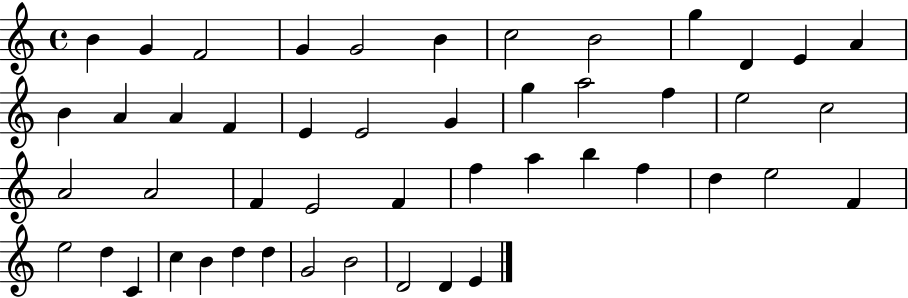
{
  \clef treble
  \time 4/4
  \defaultTimeSignature
  \key c \major
  b'4 g'4 f'2 | g'4 g'2 b'4 | c''2 b'2 | g''4 d'4 e'4 a'4 | \break b'4 a'4 a'4 f'4 | e'4 e'2 g'4 | g''4 a''2 f''4 | e''2 c''2 | \break a'2 a'2 | f'4 e'2 f'4 | f''4 a''4 b''4 f''4 | d''4 e''2 f'4 | \break e''2 d''4 c'4 | c''4 b'4 d''4 d''4 | g'2 b'2 | d'2 d'4 e'4 | \break \bar "|."
}